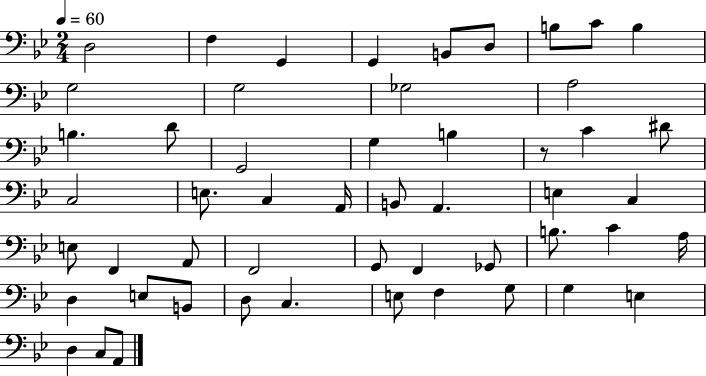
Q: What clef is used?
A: bass